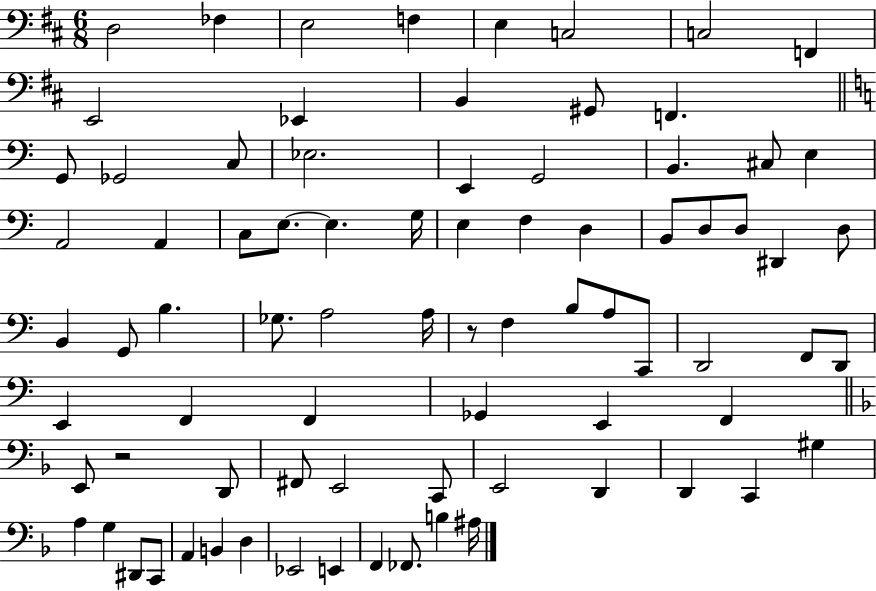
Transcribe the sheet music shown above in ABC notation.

X:1
T:
M:6/8
L:1/8
K:D clef=bass
D,4 _F,2 | E,4 =F,2 | E,2 =C,4 | =C,4 =F,,2 |
E,,4 _E,,2 | B,,2 ^G,, =F,,3 ||
K:C clef=bass
G,, _G,,4 C, | _E,6 | E,,2 G,,4 | B,,3 ^C, E,2 |
A,,4 A,,2 | C, E,3/2- E,3 G,/2 | E,2 F,2 D,2 | B,, D, D, ^D,,2 =D, |
B,,2 G,, B,3 | _G,3/2 A,4 A,/2 | z F,2 B, A, C,, | D,,4 F,, D,, |
E,,2 F,,2 F,,2 | _G,,2 E,,2 F,,2 ||
K:Dm clef=bass
E,, z4 D,, | ^F,, E,,4 C,, | E,,4 D,,2 | D,,2 C,,2 ^G,2 |
A,2 G,2 ^D,, C,, | A,,2 =B,,2 D,2 | _E,,4 =E,,2 | F,,2 _F,,3/2 =B,2 ^A,/2 |]